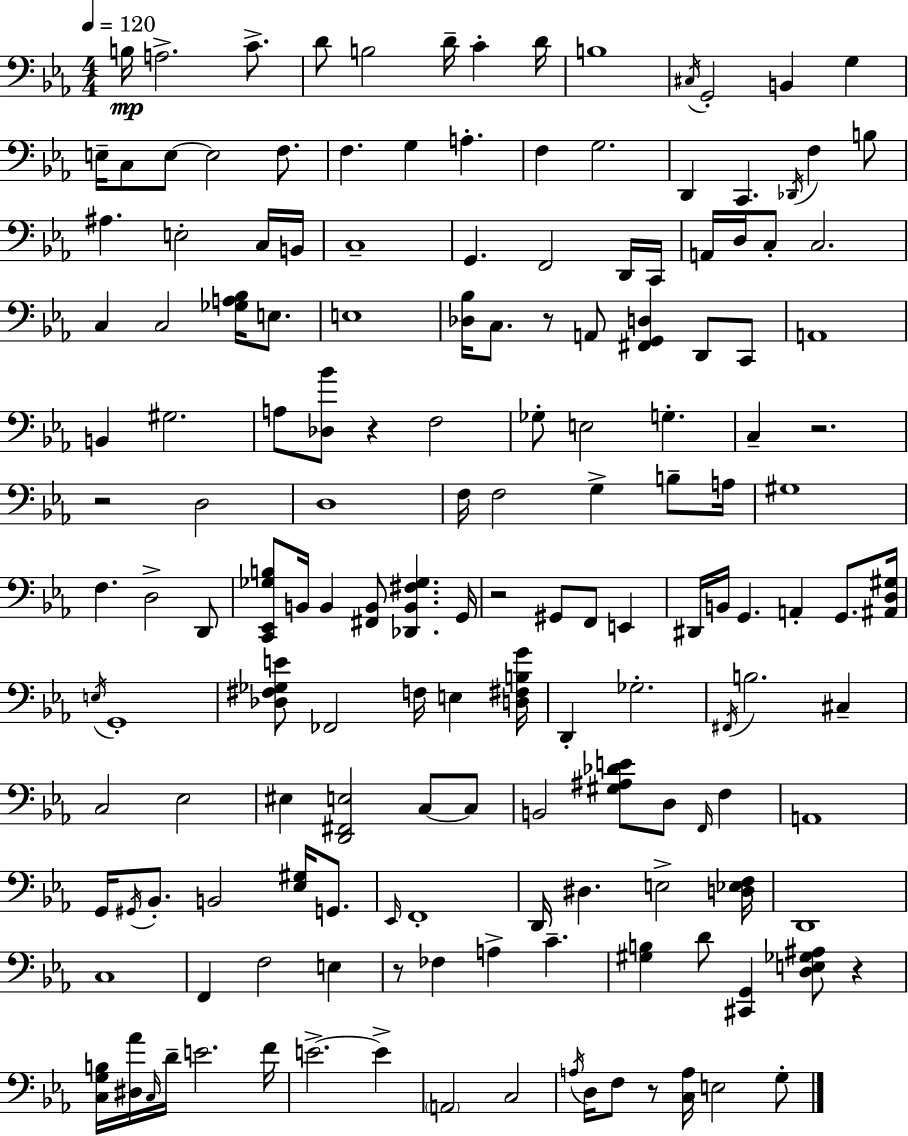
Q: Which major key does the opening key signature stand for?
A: Eb major